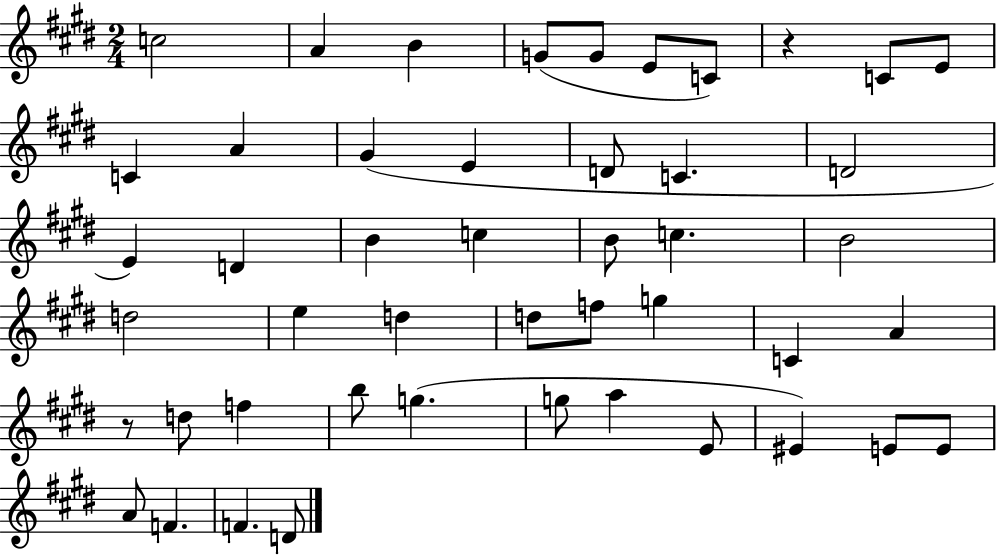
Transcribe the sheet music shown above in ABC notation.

X:1
T:
M:2/4
L:1/8
K:E
=c4 | A2 B2 | (=G =G E =C) | z2 =C E |
=C2 A2 | (G2 E2 | =D =C3 | =D4 |
E2) =D2 | B2 =c2 | B =c3 | B4 |
=d4 | e2 =d2 | =d =f =g2 | =C2 A2 |
z =d =f2 | b (=g3 | =g a2 E | ^E2) =E =E |
A =F3 | =F3 =D |]